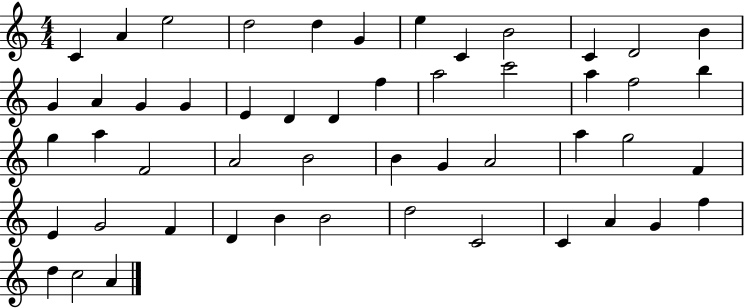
{
  \clef treble
  \numericTimeSignature
  \time 4/4
  \key c \major
  c'4 a'4 e''2 | d''2 d''4 g'4 | e''4 c'4 b'2 | c'4 d'2 b'4 | \break g'4 a'4 g'4 g'4 | e'4 d'4 d'4 f''4 | a''2 c'''2 | a''4 f''2 b''4 | \break g''4 a''4 f'2 | a'2 b'2 | b'4 g'4 a'2 | a''4 g''2 f'4 | \break e'4 g'2 f'4 | d'4 b'4 b'2 | d''2 c'2 | c'4 a'4 g'4 f''4 | \break d''4 c''2 a'4 | \bar "|."
}